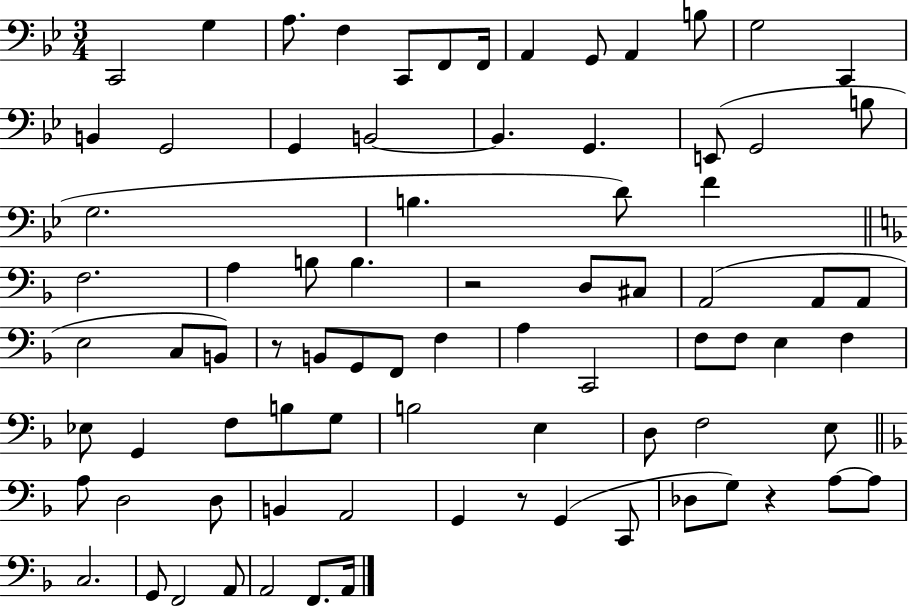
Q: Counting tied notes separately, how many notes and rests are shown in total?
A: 81